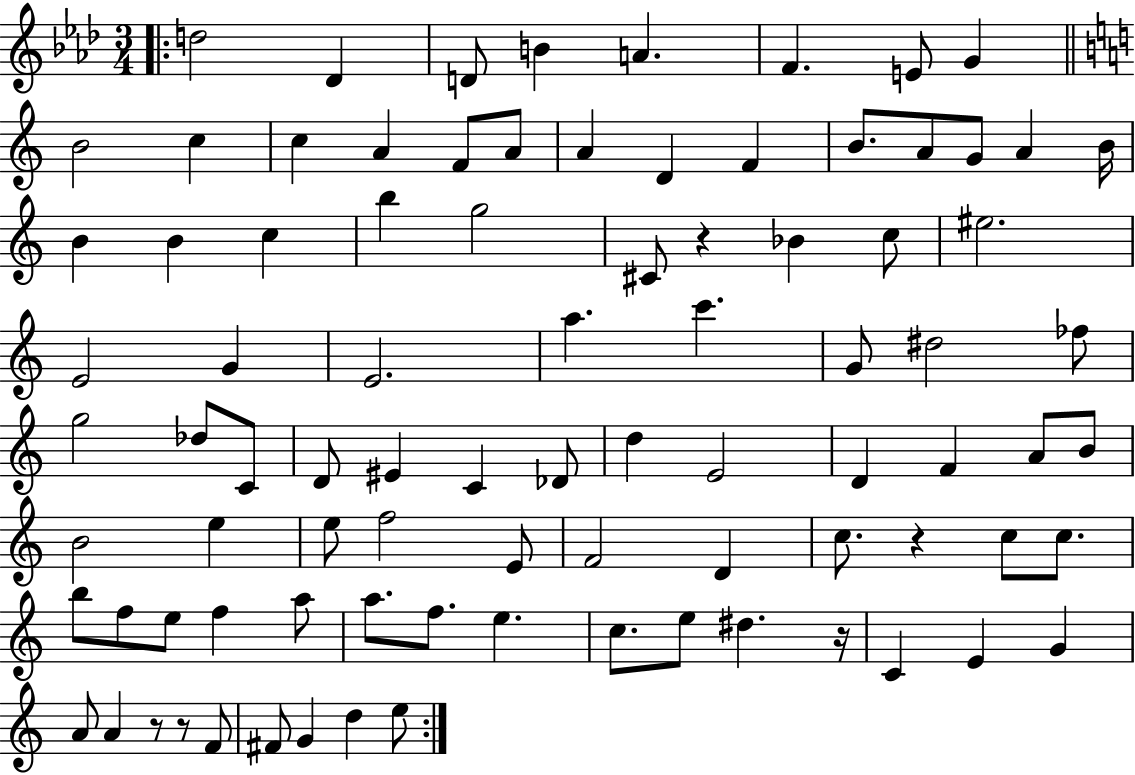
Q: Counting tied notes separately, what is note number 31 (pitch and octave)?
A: E#5